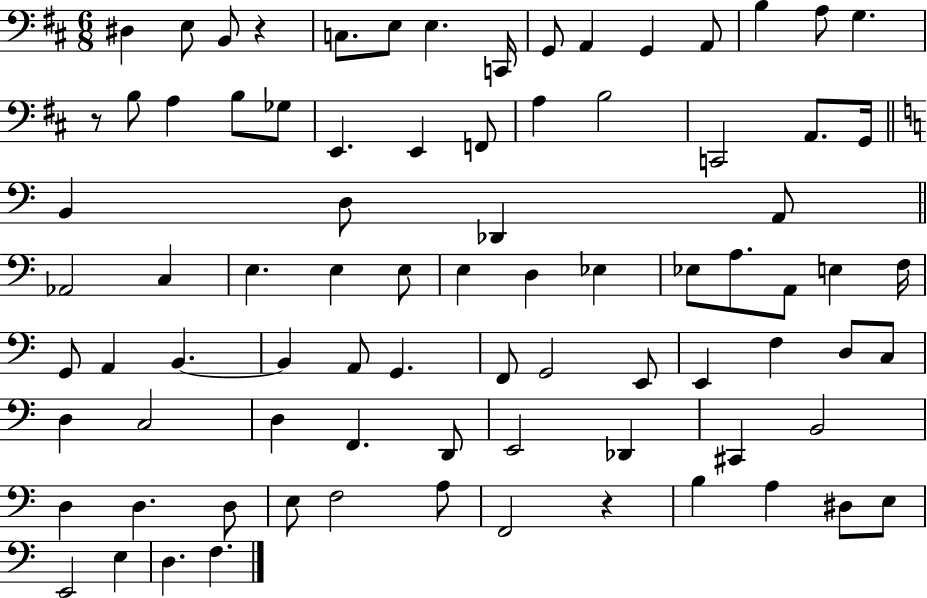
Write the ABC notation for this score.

X:1
T:
M:6/8
L:1/8
K:D clef=bass
^D,2 E, B,, z2 | =C,3/2 E, E,3 =C,,/2 | G,, A,,2 G,,2 A,, | B,2 A, G,3 |
z B, A,2 B, _G, | E,,3 E,,2 =F,, | A,2 B,4 | =C,,4 A,,3/2 G,,/2 ||
K:Am clef=bass
B,,2 D, _D,,2 A,, ||
K:C clef=bass
_A,,4 C,2 | E,3 E,2 E, | E,2 D,2 _E,2 | _E, A,3/2 A,, =E,2 F,/2 |
G,, A,,2 B,,3- | B,,2 A,, G,,3 | F,, G,,4 E,, | E,,2 F,2 D, C, |
D,2 C,4 | D,2 F,,3 D,, | E,,4 _D,,2 | ^C,,2 B,,4 |
D,2 D,3 D, | E, F,4 A, | F,,4 z2 | B,2 A,2 ^D, E, |
E,,4 E,2 | D,3 F,3 |]